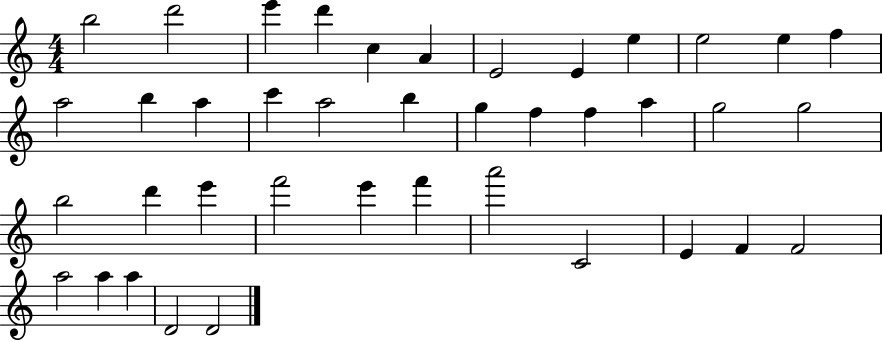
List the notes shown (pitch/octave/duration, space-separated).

B5/h D6/h E6/q D6/q C5/q A4/q E4/h E4/q E5/q E5/h E5/q F5/q A5/h B5/q A5/q C6/q A5/h B5/q G5/q F5/q F5/q A5/q G5/h G5/h B5/h D6/q E6/q F6/h E6/q F6/q A6/h C4/h E4/q F4/q F4/h A5/h A5/q A5/q D4/h D4/h